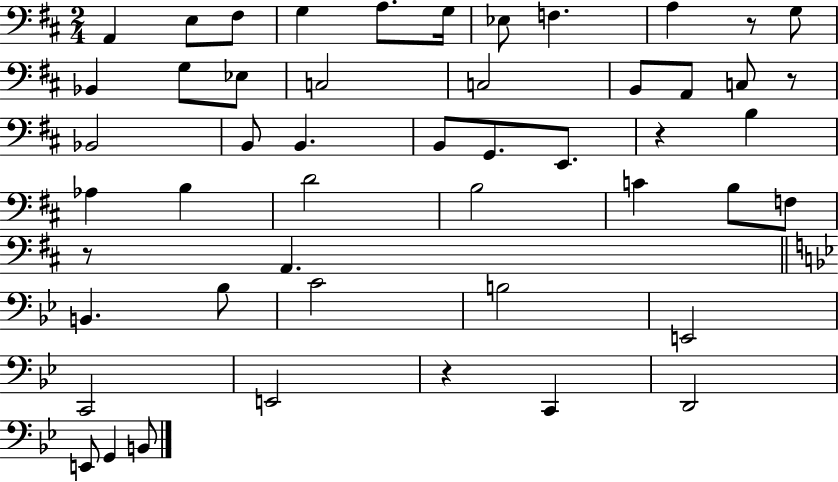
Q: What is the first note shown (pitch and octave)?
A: A2